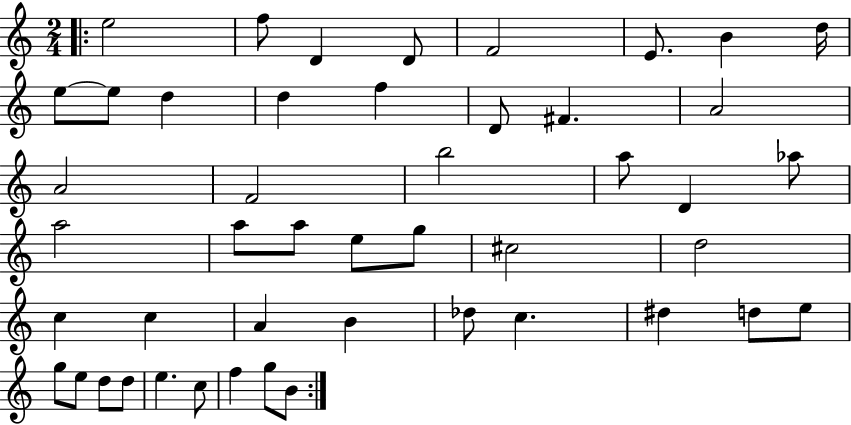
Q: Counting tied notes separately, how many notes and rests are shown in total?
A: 47